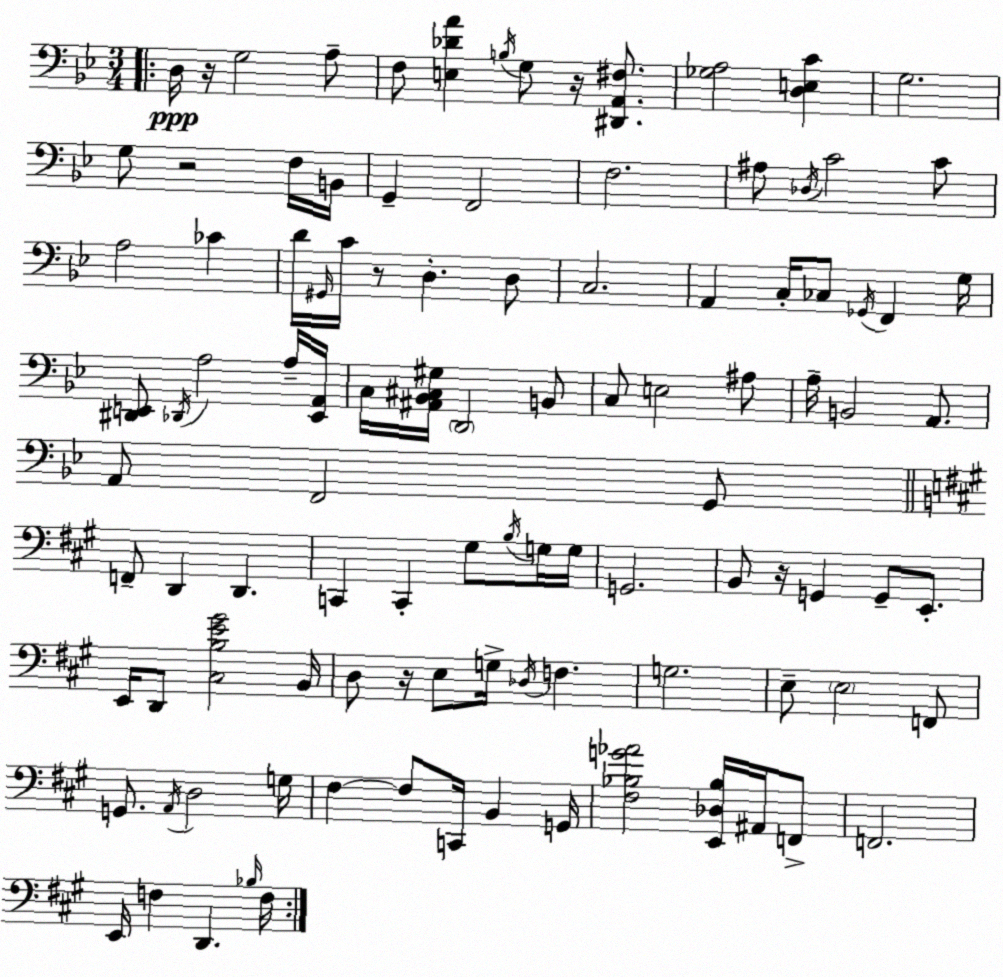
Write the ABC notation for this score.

X:1
T:
M:3/4
L:1/8
K:Gm clef=bass
|: !ppp!D,/2 z/2 G,4 !tenuto!A, | F, [=E,_DA]2 {/=B,/2} G, z/2 [^D,,A,,^F,]3/2 | [_G,A,]4 [D,=E,C]2 | G,6 |
G, z4 F,/2 =B,,/2 | !tenuto!G,,2 F,,4 | F,6 | ^A, {/_D,/2} C4 C |
A,4 _C2 | D/2 {^G,,/2} C/2 z .D,3 D, | C,6 | A,,2 .C,/2 _C, {/_G,,/2} F,,2 =G,/2 |
[^D,,=E,,] {/_D,,/2} A,4 !tenuto!A,/2 [=E,,A,,]/2 | C,/2 [^A,,B,,^C,^G,]/2 D,,4 =B,, | C, =E,4 ^A, | !tenuto!A,/2 =B,,4 A,,3/2 |
A,, F,,4 G,, ||
K:A clef=bass
!tenuto!=F,, D,,2 D,,3 | =C,,2 .=C,,2 G, {/B,/2} =G,/2 =G,/2 | =G,,6 | B,, z/2 =G,,2 !tenuto!=G,, .E,,3/2 |
E,,/2 D,, [C,B,EG]4 B,,/2 | D, z/2 E, !accent!=G,/2 {/_D,/2} =F,3 | =G,6 | !tenuto!E, E,4 =F,, |
=G,,3/2 {/A,,/2} D,4 =G,/2 | F,2- F, =C,,/2 B,,2 =G,,/2 | [F,_B,=G_A]4 [E,,_D,_B,]/2 ^A,,/2 !accent!=F,, | =F,,6 |
E,,/2 =F,2 D,,3 {_B,/2} =F,/2 :|